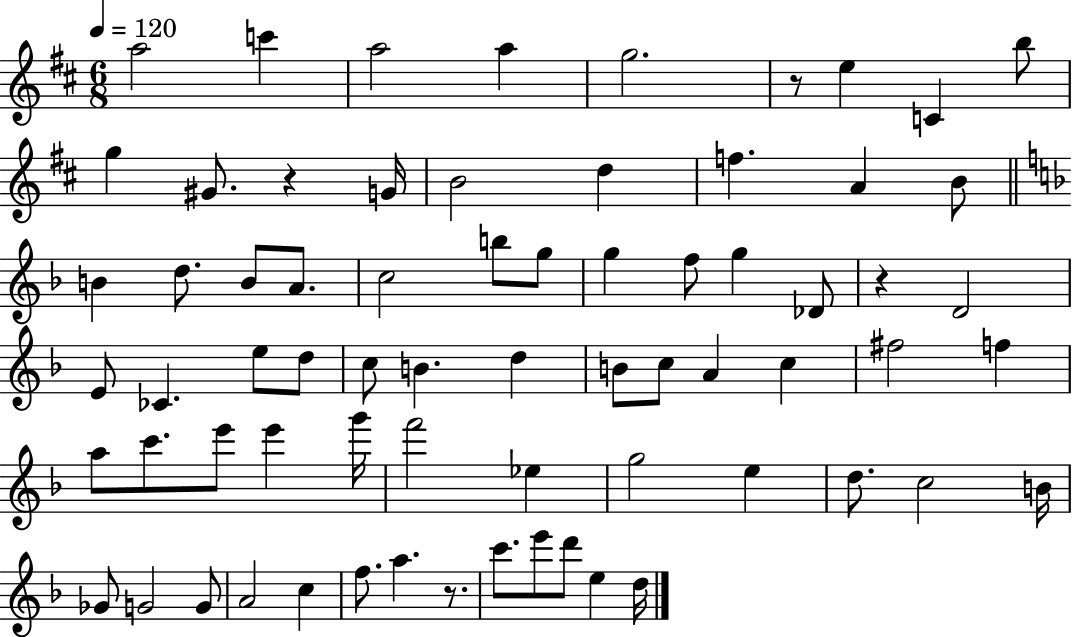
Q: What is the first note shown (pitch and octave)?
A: A5